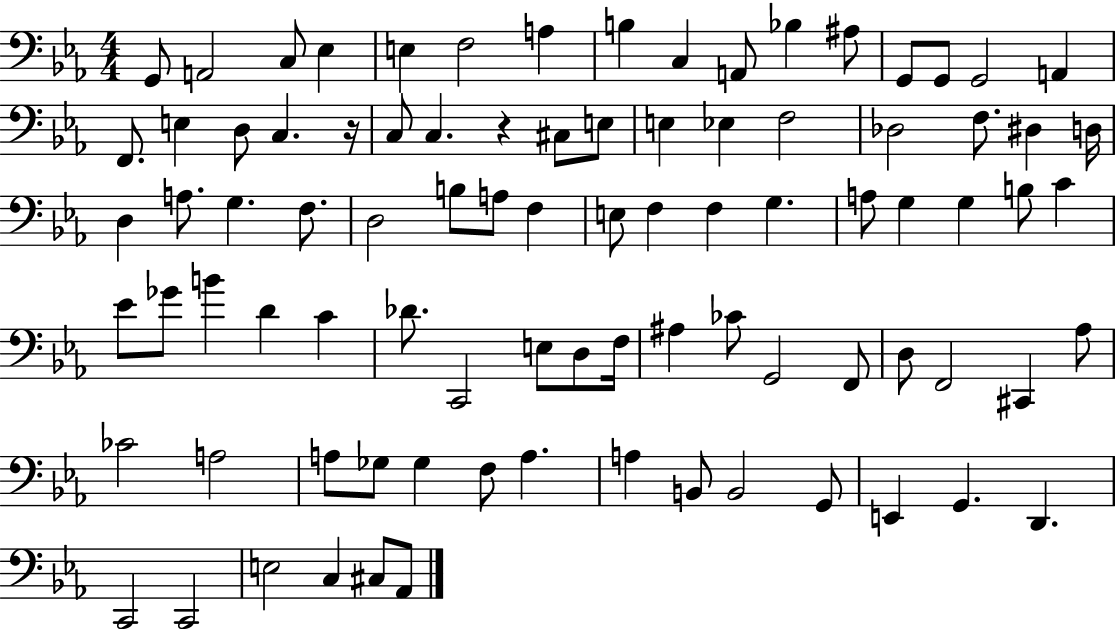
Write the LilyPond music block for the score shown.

{
  \clef bass
  \numericTimeSignature
  \time 4/4
  \key ees \major
  g,8 a,2 c8 ees4 | e4 f2 a4 | b4 c4 a,8 bes4 ais8 | g,8 g,8 g,2 a,4 | \break f,8. e4 d8 c4. r16 | c8 c4. r4 cis8 e8 | e4 ees4 f2 | des2 f8. dis4 d16 | \break d4 a8. g4. f8. | d2 b8 a8 f4 | e8 f4 f4 g4. | a8 g4 g4 b8 c'4 | \break ees'8 ges'8 b'4 d'4 c'4 | des'8. c,2 e8 d8 f16 | ais4 ces'8 g,2 f,8 | d8 f,2 cis,4 aes8 | \break ces'2 a2 | a8 ges8 ges4 f8 a4. | a4 b,8 b,2 g,8 | e,4 g,4. d,4. | \break c,2 c,2 | e2 c4 cis8 aes,8 | \bar "|."
}